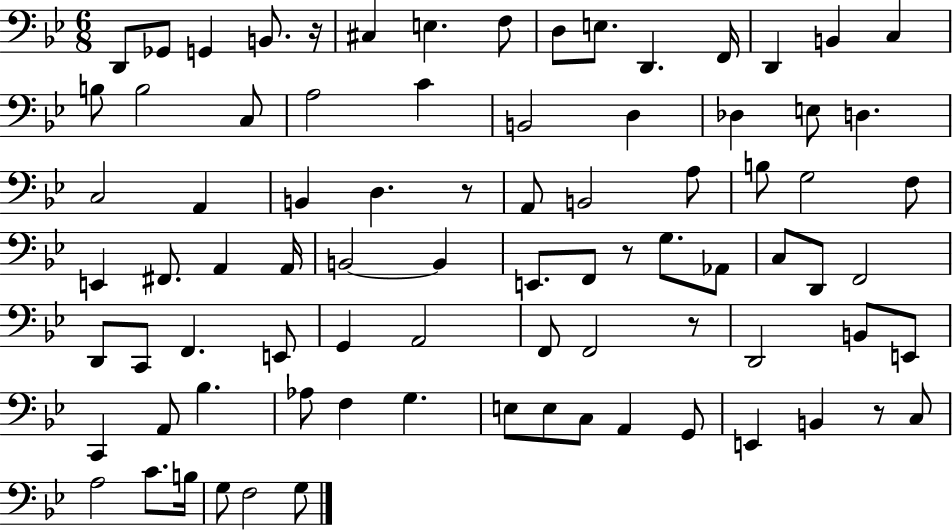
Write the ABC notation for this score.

X:1
T:
M:6/8
L:1/8
K:Bb clef=bass
D,, _G,, =G,,2 =B,,3/2 z/2 | ^C,2 =E,3 F, | D, =E,3/2 D,,3 F,,/2 | D,,2 =B,,2 C,2 |
=B, =B,4 C, | A,4 C2 | =B,,4 D,2 | _D,2 =E, =D,3 |
C,4 A,,2 | =B,,2 D,3 z | A,, =B,,4 A, | =B, G,4 F, |
=E,,2 ^F,,3/2 A,,2 A,,/2 | =B,,4- =B,,2 | =E,,3/2 F,, z G,3/2 _A,, | C, D,, F,,4 |
D,, C,, F,,3 =E,, | G,,2 A,,4 | F,, F,,4 z | D,,4 =B,, =E,, |
C,,2 A,, B,3 | _A, F,2 G,3 | =E, =E, C, A,,2 G,, | =E,,2 =B,,2 z C, |
A,4 C3/2 =B,/2 | G, F,4 G, |]